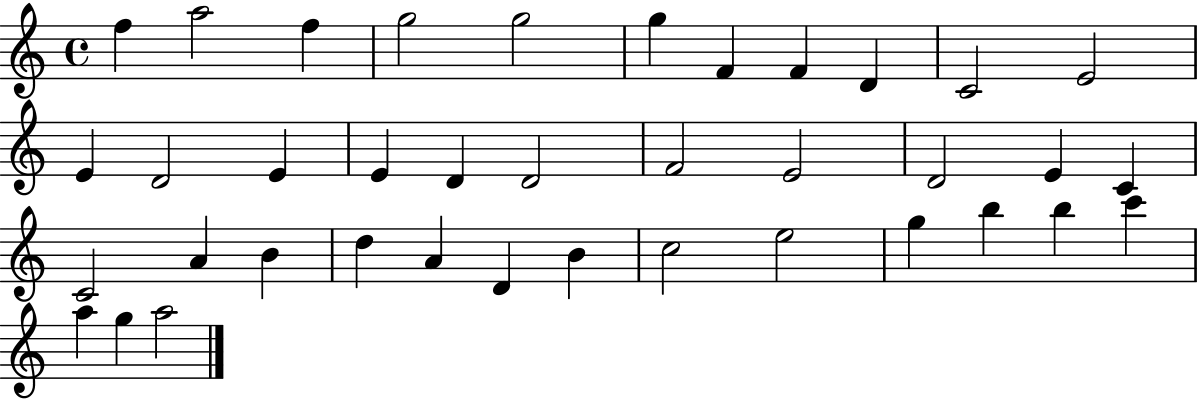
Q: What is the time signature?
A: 4/4